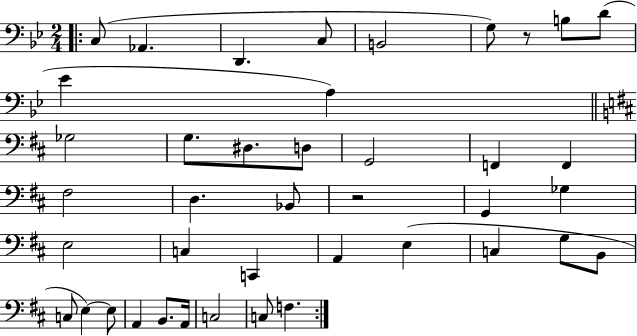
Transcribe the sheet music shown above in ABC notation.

X:1
T:
M:2/4
L:1/8
K:Bb clef=bass
|: (C, _A,,3 | D,,3 C, | =B,,4 | G,) z =B, (D |
E2 A,2) ||
K:D clef=bass
_G,4 | G,3/2 ^D,3/2 =D, | G,,4 | =F,,2 =F,,2 |
F,4 | D,3 _B,, | z4 | G,,2 _G,2 |
E,4 | =C,2 =C,,2 | A,,2 (E,2 | =C,2 G, B,, |
=C, E,2-) E, | A,,2 B,,3/2 A,,/2 | =C,4 | =C, =F,3 :|